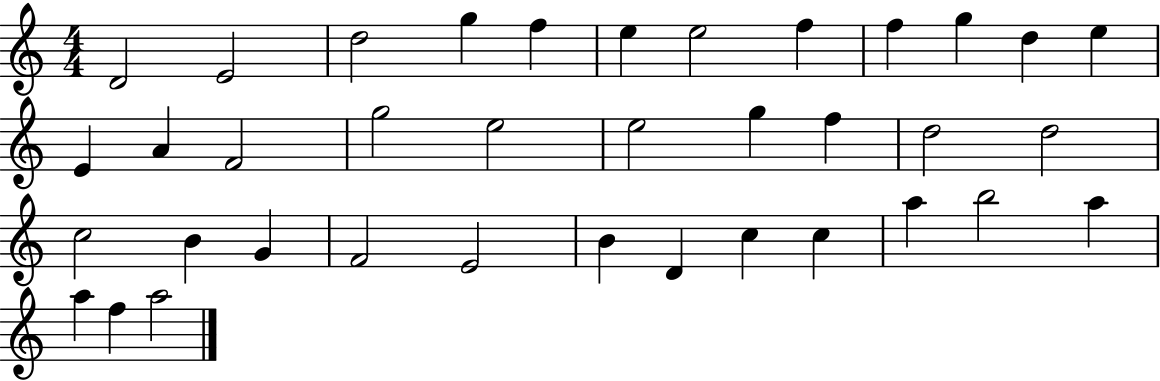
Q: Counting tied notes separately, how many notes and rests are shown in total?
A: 37